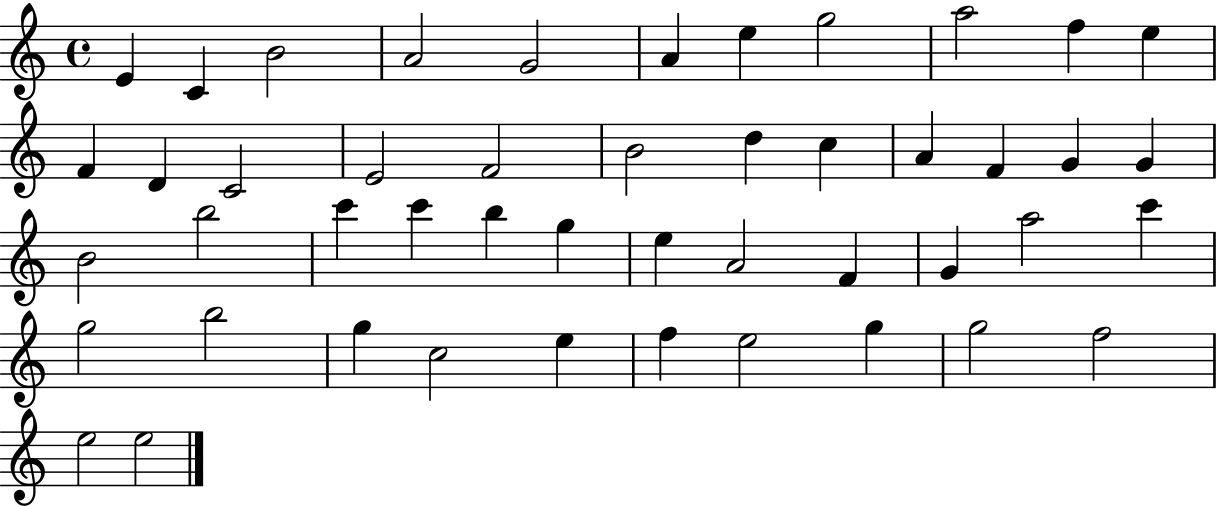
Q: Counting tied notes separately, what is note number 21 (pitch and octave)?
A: F4